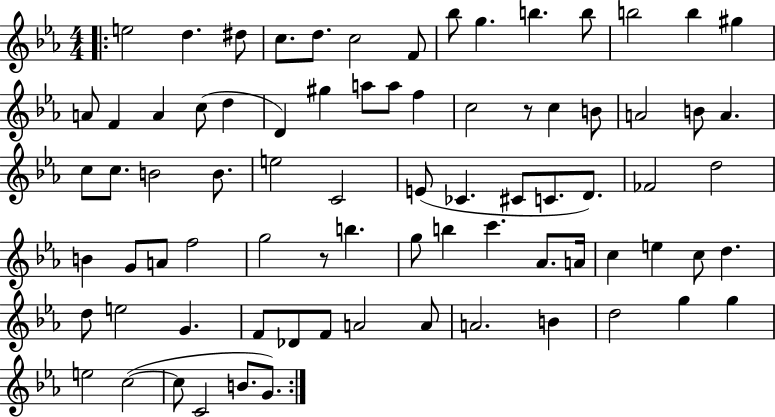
X:1
T:
M:4/4
L:1/8
K:Eb
|: =e4 d3 ^d | c3/2 d3/2 c4 F | b g3 =b3 =b | =b4 =b2 ^g2 |
=A F2 =A2 (c d2 | D2) ^g2 =a =a f2 | c4 z c2 =B | =A4 =B =A3 |
c c3/2 =B4 =B3/2 | =e4 C4 | (=E _C3 ^C =C3/2 D3/2) | _F4 d4 |
=B2 G =A f4 | g4 z =b3 | g =b2 c'3 A3/2 =A/2 | c2 =e2 c d3 |
d =e4 G3 | F _D F =A4 =A | =A6 =B2 | d4 g2 g2 |
=e4 (c4- | c C4 =B3/2 G3/2) :|